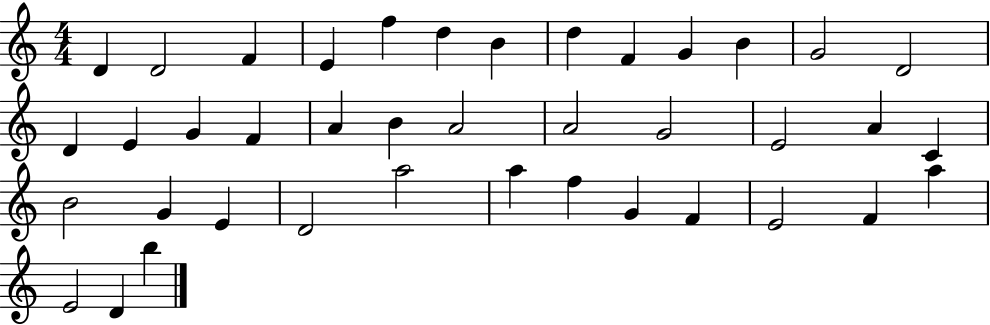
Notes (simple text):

D4/q D4/h F4/q E4/q F5/q D5/q B4/q D5/q F4/q G4/q B4/q G4/h D4/h D4/q E4/q G4/q F4/q A4/q B4/q A4/h A4/h G4/h E4/h A4/q C4/q B4/h G4/q E4/q D4/h A5/h A5/q F5/q G4/q F4/q E4/h F4/q A5/q E4/h D4/q B5/q